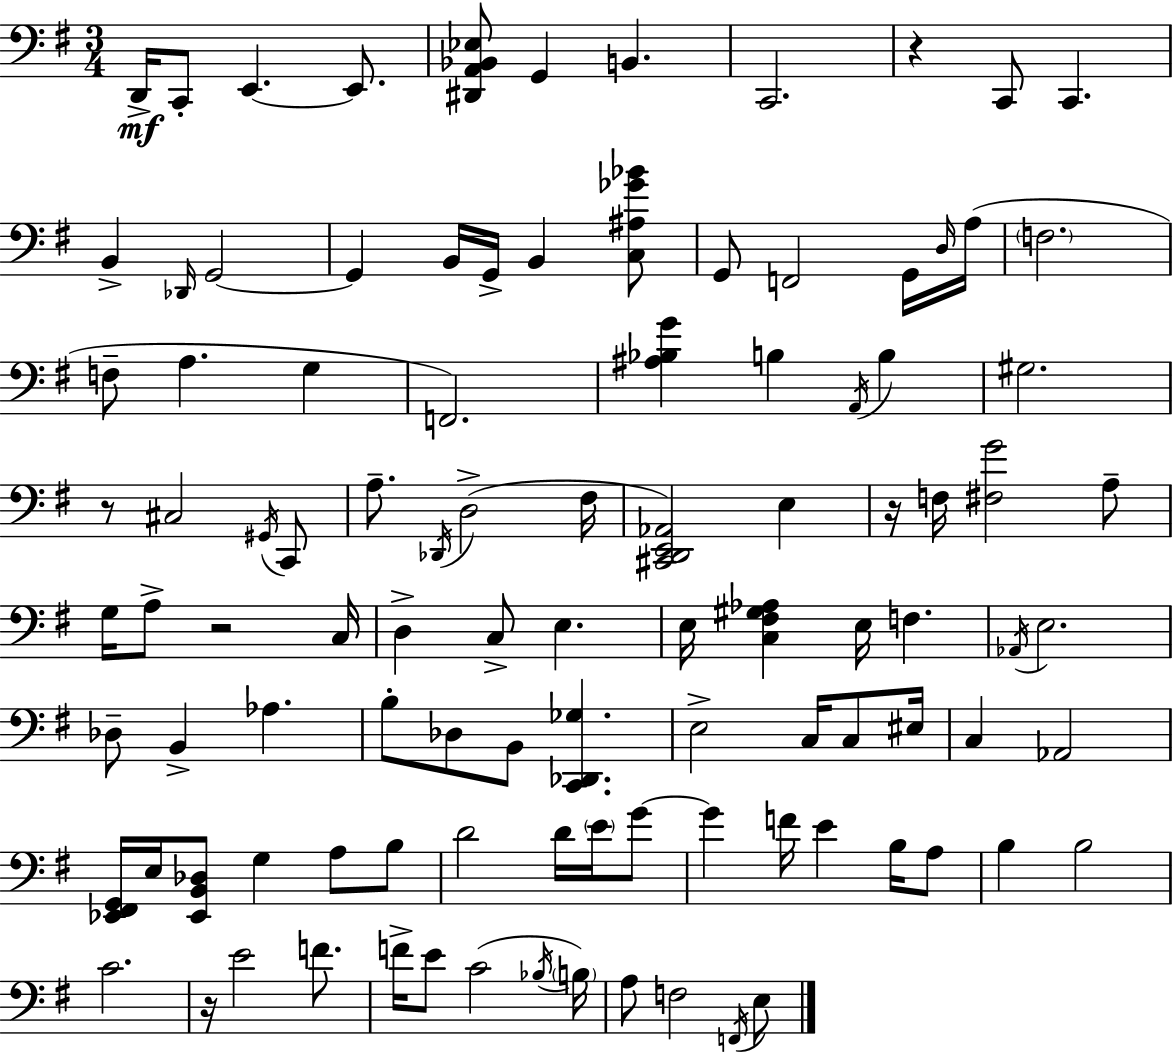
X:1
T:
M:3/4
L:1/8
K:G clef=bass
!mf!!accent!D,,/2 .C,, E,,3- E,,3/2 | [^D,,A,,_B,,_E,] G,,2 =B,,3 | C,,6 | z2 C,, C,,3 |
!accent!B,,2 {_D,,/2} G,,4- | G,,2 B,,/2 !accent!G,,/2 B,,2 [C,^A,_G_B] | G,, =F,,4 G,,/2 {D,/2} (A,/2 | =F,6 |
!tenuto!=F, A,3 G,2 | =F,,6) | [^A,_B,G]2 =B,2 {/=A,,/2} =B,2 | ^G,6 |
z ^C,4 {/^G,,/2} =C,, | !tenuto!A,3/2 {/_D,,/2} (!accent!=D,4 F,/2 | [^C,,D,,E,,_A,,]4) E,2 | z/2 =F,/2 [^F,G]4 !tenuto!A, |
G,/2 !accent!A, z4 C,/2 | !accent!D,2 !accent!C, E,3 | E,/2 [C,F,^G,_A,]2 E,/2 =F,3 | {/_A,,/2} E,6 |
!tenuto!_D, !accent!B,,2 _A,3 | .B, _D, B,, [C,,_D,,_G,]3 | !accent!E,4 C,/2 C, ^E,/2 | C,2 _A,,4 |
[_E,,F,,G,,]/2 =E,/2 [_E,,B,,_D,] G,2 A, B, | D4 D/2 E/2 G- | G2 =F/2 E2 B,/2 A, | B,2 B,4 |
C6 | z/2 E4 =F3/2 | !accent!=F/2 E (C4 {/_B,/2} =B,/2) | A, =F,4 {/=F,,/2} E, |]